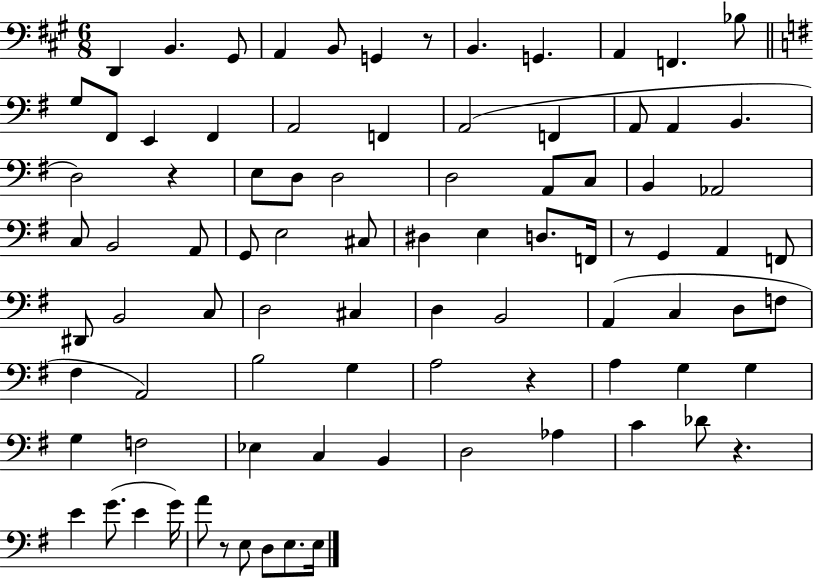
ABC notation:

X:1
T:
M:6/8
L:1/8
K:A clef=bass
D,,2 B,,3 G,, | A,,2 B,, =G,,2 z | B,,3 =G,,3 | A,,2 =F,,3 _B, ||
K:Em clef=bass
G, F,, E,,2 F,,2 | A,,4 =F,,2 | (A,,4 =F,,2 | A,, A,,2 B,,3 |
D,4) z2 | E, D, D,4 | D,4 A,, C, | B,,2 _A,,4 |
C, B,,4 A,, | G,, E,4 ^C, | ^D,2 E,2 =D,3/2 =F,,/2 | z G,,2 A,,2 =F,, |
^D,, B,,4 C, | D,4 ^C,2 | D,2 B,,4 | (A,,2 C,2 D, =F, |
F,2 A,,4) | B,4 G,2 | A,4 z2 | A,2 G,2 G,2 |
G,2 =F,4 | _E,2 C,2 B,,2 | D,4 _A,2 | C2 _D z3 |
E2 (G3/2 E2 G/2) | A z E, D, E,3/2 E,/2 |]